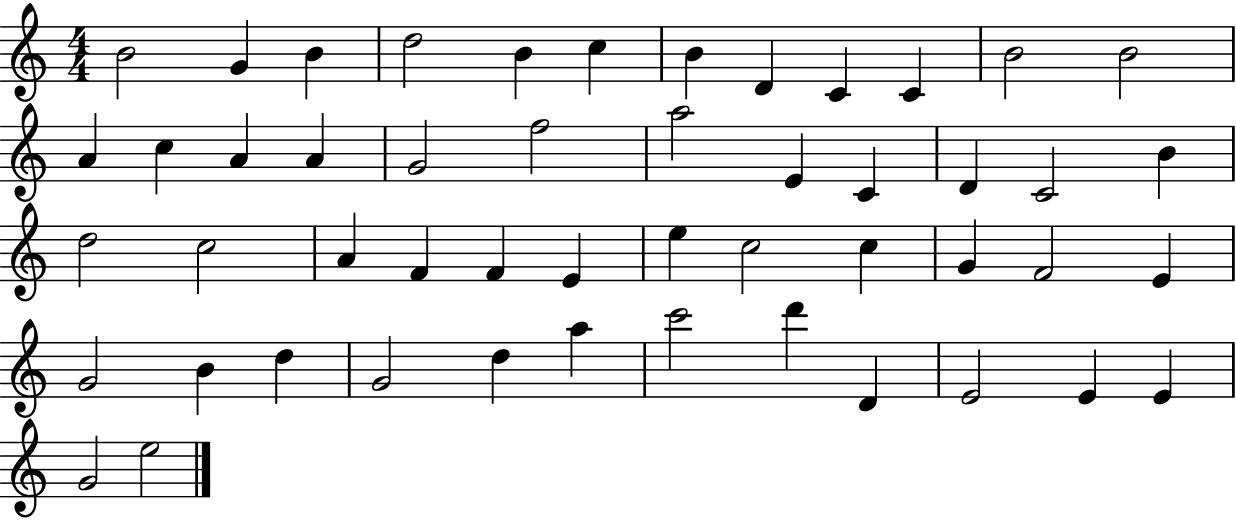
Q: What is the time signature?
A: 4/4